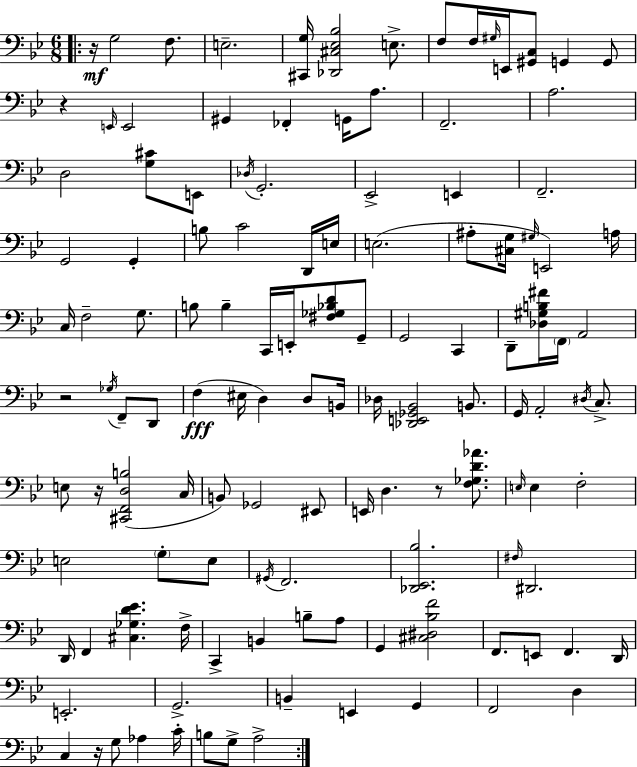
X:1
T:
M:6/8
L:1/8
K:Bb clef=bass
|: !mf!z/2 G,4 F,3/2 | !tenuto!=E,6 | [^C,,G,]/2 [_D,,^C,E,B,]4 !accent!=E,3/2 | F, F,/2 {^G,/2} =E,,/2 [^G,,C,] =G,,2 =G,, |
z2 {=E,,/2} =E,,4 | ^G,,2 ._F,,2 =G,,/2 A,3/2 | !tenuto!F,,6 | A,6 |
D,4 [G,^C] =E,, | {/_D,/2} .G,,6 | !accent!E,,4 =E,,2 | !tenuto!F,,6 |
G,,4 .G,,2 | =B, C4 D,,/2 =E,/2 | (=E,6 | .^A, [^C,G,]/2 {^G,/2} =E,,4) =A,/2 |
C,/2 !tenuto!F,4 G,3/2 | =B, !tenuto!=B,2 C,,/2 .=E,,/2 [^F,_G,_B,D] !tenuto!=G,, | G,,4 C,,2 | !tenuto!D,, [_D,^G,=B,^F]/2 =F,,/2 A,,4 |
z4 {/_G,/2} !tenuto!F,, D,, | (!fff!F,2 ^E,/2 D,2) D, =B,,/2 | _D,/2 [_D,,=E,,_G,,B,,]4 =B,,3/2 | G,,/2 .A,,4 {/^D,/2} !accent!C,3/2 |
=E, z/2 ([^C,,F,,D,=B,]4 =C,/2 | =B,,) _G,,4 ^E,, | =E,,/2 D,3 z [F,_G,D_A]3/2 | {=E,/2} =E,2 .F,4 |
=E,4 .G, =E, | {/^G,,/2} F,,6 | [_D,,E,,B,]6 | {^F,/2} ^D,,6 |
D,,/2 F,,2 [^C,_G,DE]3 !accent!F,/2 | !accent!C,,2 =B,,2 !tenuto!=B, A, | G,,2 [^C,^D,B,F]4 | F,,3/2 =E,, F,,3 D,,/2 |
.=E,,6 | !accent!G,,6 | !tenuto!=B,,2 =E,,2 G,,2 | F,,4 D,2 |
C,2 z/2 G, _A,2 .C/2 | =B, !accent!G, !accent!A,4 :|